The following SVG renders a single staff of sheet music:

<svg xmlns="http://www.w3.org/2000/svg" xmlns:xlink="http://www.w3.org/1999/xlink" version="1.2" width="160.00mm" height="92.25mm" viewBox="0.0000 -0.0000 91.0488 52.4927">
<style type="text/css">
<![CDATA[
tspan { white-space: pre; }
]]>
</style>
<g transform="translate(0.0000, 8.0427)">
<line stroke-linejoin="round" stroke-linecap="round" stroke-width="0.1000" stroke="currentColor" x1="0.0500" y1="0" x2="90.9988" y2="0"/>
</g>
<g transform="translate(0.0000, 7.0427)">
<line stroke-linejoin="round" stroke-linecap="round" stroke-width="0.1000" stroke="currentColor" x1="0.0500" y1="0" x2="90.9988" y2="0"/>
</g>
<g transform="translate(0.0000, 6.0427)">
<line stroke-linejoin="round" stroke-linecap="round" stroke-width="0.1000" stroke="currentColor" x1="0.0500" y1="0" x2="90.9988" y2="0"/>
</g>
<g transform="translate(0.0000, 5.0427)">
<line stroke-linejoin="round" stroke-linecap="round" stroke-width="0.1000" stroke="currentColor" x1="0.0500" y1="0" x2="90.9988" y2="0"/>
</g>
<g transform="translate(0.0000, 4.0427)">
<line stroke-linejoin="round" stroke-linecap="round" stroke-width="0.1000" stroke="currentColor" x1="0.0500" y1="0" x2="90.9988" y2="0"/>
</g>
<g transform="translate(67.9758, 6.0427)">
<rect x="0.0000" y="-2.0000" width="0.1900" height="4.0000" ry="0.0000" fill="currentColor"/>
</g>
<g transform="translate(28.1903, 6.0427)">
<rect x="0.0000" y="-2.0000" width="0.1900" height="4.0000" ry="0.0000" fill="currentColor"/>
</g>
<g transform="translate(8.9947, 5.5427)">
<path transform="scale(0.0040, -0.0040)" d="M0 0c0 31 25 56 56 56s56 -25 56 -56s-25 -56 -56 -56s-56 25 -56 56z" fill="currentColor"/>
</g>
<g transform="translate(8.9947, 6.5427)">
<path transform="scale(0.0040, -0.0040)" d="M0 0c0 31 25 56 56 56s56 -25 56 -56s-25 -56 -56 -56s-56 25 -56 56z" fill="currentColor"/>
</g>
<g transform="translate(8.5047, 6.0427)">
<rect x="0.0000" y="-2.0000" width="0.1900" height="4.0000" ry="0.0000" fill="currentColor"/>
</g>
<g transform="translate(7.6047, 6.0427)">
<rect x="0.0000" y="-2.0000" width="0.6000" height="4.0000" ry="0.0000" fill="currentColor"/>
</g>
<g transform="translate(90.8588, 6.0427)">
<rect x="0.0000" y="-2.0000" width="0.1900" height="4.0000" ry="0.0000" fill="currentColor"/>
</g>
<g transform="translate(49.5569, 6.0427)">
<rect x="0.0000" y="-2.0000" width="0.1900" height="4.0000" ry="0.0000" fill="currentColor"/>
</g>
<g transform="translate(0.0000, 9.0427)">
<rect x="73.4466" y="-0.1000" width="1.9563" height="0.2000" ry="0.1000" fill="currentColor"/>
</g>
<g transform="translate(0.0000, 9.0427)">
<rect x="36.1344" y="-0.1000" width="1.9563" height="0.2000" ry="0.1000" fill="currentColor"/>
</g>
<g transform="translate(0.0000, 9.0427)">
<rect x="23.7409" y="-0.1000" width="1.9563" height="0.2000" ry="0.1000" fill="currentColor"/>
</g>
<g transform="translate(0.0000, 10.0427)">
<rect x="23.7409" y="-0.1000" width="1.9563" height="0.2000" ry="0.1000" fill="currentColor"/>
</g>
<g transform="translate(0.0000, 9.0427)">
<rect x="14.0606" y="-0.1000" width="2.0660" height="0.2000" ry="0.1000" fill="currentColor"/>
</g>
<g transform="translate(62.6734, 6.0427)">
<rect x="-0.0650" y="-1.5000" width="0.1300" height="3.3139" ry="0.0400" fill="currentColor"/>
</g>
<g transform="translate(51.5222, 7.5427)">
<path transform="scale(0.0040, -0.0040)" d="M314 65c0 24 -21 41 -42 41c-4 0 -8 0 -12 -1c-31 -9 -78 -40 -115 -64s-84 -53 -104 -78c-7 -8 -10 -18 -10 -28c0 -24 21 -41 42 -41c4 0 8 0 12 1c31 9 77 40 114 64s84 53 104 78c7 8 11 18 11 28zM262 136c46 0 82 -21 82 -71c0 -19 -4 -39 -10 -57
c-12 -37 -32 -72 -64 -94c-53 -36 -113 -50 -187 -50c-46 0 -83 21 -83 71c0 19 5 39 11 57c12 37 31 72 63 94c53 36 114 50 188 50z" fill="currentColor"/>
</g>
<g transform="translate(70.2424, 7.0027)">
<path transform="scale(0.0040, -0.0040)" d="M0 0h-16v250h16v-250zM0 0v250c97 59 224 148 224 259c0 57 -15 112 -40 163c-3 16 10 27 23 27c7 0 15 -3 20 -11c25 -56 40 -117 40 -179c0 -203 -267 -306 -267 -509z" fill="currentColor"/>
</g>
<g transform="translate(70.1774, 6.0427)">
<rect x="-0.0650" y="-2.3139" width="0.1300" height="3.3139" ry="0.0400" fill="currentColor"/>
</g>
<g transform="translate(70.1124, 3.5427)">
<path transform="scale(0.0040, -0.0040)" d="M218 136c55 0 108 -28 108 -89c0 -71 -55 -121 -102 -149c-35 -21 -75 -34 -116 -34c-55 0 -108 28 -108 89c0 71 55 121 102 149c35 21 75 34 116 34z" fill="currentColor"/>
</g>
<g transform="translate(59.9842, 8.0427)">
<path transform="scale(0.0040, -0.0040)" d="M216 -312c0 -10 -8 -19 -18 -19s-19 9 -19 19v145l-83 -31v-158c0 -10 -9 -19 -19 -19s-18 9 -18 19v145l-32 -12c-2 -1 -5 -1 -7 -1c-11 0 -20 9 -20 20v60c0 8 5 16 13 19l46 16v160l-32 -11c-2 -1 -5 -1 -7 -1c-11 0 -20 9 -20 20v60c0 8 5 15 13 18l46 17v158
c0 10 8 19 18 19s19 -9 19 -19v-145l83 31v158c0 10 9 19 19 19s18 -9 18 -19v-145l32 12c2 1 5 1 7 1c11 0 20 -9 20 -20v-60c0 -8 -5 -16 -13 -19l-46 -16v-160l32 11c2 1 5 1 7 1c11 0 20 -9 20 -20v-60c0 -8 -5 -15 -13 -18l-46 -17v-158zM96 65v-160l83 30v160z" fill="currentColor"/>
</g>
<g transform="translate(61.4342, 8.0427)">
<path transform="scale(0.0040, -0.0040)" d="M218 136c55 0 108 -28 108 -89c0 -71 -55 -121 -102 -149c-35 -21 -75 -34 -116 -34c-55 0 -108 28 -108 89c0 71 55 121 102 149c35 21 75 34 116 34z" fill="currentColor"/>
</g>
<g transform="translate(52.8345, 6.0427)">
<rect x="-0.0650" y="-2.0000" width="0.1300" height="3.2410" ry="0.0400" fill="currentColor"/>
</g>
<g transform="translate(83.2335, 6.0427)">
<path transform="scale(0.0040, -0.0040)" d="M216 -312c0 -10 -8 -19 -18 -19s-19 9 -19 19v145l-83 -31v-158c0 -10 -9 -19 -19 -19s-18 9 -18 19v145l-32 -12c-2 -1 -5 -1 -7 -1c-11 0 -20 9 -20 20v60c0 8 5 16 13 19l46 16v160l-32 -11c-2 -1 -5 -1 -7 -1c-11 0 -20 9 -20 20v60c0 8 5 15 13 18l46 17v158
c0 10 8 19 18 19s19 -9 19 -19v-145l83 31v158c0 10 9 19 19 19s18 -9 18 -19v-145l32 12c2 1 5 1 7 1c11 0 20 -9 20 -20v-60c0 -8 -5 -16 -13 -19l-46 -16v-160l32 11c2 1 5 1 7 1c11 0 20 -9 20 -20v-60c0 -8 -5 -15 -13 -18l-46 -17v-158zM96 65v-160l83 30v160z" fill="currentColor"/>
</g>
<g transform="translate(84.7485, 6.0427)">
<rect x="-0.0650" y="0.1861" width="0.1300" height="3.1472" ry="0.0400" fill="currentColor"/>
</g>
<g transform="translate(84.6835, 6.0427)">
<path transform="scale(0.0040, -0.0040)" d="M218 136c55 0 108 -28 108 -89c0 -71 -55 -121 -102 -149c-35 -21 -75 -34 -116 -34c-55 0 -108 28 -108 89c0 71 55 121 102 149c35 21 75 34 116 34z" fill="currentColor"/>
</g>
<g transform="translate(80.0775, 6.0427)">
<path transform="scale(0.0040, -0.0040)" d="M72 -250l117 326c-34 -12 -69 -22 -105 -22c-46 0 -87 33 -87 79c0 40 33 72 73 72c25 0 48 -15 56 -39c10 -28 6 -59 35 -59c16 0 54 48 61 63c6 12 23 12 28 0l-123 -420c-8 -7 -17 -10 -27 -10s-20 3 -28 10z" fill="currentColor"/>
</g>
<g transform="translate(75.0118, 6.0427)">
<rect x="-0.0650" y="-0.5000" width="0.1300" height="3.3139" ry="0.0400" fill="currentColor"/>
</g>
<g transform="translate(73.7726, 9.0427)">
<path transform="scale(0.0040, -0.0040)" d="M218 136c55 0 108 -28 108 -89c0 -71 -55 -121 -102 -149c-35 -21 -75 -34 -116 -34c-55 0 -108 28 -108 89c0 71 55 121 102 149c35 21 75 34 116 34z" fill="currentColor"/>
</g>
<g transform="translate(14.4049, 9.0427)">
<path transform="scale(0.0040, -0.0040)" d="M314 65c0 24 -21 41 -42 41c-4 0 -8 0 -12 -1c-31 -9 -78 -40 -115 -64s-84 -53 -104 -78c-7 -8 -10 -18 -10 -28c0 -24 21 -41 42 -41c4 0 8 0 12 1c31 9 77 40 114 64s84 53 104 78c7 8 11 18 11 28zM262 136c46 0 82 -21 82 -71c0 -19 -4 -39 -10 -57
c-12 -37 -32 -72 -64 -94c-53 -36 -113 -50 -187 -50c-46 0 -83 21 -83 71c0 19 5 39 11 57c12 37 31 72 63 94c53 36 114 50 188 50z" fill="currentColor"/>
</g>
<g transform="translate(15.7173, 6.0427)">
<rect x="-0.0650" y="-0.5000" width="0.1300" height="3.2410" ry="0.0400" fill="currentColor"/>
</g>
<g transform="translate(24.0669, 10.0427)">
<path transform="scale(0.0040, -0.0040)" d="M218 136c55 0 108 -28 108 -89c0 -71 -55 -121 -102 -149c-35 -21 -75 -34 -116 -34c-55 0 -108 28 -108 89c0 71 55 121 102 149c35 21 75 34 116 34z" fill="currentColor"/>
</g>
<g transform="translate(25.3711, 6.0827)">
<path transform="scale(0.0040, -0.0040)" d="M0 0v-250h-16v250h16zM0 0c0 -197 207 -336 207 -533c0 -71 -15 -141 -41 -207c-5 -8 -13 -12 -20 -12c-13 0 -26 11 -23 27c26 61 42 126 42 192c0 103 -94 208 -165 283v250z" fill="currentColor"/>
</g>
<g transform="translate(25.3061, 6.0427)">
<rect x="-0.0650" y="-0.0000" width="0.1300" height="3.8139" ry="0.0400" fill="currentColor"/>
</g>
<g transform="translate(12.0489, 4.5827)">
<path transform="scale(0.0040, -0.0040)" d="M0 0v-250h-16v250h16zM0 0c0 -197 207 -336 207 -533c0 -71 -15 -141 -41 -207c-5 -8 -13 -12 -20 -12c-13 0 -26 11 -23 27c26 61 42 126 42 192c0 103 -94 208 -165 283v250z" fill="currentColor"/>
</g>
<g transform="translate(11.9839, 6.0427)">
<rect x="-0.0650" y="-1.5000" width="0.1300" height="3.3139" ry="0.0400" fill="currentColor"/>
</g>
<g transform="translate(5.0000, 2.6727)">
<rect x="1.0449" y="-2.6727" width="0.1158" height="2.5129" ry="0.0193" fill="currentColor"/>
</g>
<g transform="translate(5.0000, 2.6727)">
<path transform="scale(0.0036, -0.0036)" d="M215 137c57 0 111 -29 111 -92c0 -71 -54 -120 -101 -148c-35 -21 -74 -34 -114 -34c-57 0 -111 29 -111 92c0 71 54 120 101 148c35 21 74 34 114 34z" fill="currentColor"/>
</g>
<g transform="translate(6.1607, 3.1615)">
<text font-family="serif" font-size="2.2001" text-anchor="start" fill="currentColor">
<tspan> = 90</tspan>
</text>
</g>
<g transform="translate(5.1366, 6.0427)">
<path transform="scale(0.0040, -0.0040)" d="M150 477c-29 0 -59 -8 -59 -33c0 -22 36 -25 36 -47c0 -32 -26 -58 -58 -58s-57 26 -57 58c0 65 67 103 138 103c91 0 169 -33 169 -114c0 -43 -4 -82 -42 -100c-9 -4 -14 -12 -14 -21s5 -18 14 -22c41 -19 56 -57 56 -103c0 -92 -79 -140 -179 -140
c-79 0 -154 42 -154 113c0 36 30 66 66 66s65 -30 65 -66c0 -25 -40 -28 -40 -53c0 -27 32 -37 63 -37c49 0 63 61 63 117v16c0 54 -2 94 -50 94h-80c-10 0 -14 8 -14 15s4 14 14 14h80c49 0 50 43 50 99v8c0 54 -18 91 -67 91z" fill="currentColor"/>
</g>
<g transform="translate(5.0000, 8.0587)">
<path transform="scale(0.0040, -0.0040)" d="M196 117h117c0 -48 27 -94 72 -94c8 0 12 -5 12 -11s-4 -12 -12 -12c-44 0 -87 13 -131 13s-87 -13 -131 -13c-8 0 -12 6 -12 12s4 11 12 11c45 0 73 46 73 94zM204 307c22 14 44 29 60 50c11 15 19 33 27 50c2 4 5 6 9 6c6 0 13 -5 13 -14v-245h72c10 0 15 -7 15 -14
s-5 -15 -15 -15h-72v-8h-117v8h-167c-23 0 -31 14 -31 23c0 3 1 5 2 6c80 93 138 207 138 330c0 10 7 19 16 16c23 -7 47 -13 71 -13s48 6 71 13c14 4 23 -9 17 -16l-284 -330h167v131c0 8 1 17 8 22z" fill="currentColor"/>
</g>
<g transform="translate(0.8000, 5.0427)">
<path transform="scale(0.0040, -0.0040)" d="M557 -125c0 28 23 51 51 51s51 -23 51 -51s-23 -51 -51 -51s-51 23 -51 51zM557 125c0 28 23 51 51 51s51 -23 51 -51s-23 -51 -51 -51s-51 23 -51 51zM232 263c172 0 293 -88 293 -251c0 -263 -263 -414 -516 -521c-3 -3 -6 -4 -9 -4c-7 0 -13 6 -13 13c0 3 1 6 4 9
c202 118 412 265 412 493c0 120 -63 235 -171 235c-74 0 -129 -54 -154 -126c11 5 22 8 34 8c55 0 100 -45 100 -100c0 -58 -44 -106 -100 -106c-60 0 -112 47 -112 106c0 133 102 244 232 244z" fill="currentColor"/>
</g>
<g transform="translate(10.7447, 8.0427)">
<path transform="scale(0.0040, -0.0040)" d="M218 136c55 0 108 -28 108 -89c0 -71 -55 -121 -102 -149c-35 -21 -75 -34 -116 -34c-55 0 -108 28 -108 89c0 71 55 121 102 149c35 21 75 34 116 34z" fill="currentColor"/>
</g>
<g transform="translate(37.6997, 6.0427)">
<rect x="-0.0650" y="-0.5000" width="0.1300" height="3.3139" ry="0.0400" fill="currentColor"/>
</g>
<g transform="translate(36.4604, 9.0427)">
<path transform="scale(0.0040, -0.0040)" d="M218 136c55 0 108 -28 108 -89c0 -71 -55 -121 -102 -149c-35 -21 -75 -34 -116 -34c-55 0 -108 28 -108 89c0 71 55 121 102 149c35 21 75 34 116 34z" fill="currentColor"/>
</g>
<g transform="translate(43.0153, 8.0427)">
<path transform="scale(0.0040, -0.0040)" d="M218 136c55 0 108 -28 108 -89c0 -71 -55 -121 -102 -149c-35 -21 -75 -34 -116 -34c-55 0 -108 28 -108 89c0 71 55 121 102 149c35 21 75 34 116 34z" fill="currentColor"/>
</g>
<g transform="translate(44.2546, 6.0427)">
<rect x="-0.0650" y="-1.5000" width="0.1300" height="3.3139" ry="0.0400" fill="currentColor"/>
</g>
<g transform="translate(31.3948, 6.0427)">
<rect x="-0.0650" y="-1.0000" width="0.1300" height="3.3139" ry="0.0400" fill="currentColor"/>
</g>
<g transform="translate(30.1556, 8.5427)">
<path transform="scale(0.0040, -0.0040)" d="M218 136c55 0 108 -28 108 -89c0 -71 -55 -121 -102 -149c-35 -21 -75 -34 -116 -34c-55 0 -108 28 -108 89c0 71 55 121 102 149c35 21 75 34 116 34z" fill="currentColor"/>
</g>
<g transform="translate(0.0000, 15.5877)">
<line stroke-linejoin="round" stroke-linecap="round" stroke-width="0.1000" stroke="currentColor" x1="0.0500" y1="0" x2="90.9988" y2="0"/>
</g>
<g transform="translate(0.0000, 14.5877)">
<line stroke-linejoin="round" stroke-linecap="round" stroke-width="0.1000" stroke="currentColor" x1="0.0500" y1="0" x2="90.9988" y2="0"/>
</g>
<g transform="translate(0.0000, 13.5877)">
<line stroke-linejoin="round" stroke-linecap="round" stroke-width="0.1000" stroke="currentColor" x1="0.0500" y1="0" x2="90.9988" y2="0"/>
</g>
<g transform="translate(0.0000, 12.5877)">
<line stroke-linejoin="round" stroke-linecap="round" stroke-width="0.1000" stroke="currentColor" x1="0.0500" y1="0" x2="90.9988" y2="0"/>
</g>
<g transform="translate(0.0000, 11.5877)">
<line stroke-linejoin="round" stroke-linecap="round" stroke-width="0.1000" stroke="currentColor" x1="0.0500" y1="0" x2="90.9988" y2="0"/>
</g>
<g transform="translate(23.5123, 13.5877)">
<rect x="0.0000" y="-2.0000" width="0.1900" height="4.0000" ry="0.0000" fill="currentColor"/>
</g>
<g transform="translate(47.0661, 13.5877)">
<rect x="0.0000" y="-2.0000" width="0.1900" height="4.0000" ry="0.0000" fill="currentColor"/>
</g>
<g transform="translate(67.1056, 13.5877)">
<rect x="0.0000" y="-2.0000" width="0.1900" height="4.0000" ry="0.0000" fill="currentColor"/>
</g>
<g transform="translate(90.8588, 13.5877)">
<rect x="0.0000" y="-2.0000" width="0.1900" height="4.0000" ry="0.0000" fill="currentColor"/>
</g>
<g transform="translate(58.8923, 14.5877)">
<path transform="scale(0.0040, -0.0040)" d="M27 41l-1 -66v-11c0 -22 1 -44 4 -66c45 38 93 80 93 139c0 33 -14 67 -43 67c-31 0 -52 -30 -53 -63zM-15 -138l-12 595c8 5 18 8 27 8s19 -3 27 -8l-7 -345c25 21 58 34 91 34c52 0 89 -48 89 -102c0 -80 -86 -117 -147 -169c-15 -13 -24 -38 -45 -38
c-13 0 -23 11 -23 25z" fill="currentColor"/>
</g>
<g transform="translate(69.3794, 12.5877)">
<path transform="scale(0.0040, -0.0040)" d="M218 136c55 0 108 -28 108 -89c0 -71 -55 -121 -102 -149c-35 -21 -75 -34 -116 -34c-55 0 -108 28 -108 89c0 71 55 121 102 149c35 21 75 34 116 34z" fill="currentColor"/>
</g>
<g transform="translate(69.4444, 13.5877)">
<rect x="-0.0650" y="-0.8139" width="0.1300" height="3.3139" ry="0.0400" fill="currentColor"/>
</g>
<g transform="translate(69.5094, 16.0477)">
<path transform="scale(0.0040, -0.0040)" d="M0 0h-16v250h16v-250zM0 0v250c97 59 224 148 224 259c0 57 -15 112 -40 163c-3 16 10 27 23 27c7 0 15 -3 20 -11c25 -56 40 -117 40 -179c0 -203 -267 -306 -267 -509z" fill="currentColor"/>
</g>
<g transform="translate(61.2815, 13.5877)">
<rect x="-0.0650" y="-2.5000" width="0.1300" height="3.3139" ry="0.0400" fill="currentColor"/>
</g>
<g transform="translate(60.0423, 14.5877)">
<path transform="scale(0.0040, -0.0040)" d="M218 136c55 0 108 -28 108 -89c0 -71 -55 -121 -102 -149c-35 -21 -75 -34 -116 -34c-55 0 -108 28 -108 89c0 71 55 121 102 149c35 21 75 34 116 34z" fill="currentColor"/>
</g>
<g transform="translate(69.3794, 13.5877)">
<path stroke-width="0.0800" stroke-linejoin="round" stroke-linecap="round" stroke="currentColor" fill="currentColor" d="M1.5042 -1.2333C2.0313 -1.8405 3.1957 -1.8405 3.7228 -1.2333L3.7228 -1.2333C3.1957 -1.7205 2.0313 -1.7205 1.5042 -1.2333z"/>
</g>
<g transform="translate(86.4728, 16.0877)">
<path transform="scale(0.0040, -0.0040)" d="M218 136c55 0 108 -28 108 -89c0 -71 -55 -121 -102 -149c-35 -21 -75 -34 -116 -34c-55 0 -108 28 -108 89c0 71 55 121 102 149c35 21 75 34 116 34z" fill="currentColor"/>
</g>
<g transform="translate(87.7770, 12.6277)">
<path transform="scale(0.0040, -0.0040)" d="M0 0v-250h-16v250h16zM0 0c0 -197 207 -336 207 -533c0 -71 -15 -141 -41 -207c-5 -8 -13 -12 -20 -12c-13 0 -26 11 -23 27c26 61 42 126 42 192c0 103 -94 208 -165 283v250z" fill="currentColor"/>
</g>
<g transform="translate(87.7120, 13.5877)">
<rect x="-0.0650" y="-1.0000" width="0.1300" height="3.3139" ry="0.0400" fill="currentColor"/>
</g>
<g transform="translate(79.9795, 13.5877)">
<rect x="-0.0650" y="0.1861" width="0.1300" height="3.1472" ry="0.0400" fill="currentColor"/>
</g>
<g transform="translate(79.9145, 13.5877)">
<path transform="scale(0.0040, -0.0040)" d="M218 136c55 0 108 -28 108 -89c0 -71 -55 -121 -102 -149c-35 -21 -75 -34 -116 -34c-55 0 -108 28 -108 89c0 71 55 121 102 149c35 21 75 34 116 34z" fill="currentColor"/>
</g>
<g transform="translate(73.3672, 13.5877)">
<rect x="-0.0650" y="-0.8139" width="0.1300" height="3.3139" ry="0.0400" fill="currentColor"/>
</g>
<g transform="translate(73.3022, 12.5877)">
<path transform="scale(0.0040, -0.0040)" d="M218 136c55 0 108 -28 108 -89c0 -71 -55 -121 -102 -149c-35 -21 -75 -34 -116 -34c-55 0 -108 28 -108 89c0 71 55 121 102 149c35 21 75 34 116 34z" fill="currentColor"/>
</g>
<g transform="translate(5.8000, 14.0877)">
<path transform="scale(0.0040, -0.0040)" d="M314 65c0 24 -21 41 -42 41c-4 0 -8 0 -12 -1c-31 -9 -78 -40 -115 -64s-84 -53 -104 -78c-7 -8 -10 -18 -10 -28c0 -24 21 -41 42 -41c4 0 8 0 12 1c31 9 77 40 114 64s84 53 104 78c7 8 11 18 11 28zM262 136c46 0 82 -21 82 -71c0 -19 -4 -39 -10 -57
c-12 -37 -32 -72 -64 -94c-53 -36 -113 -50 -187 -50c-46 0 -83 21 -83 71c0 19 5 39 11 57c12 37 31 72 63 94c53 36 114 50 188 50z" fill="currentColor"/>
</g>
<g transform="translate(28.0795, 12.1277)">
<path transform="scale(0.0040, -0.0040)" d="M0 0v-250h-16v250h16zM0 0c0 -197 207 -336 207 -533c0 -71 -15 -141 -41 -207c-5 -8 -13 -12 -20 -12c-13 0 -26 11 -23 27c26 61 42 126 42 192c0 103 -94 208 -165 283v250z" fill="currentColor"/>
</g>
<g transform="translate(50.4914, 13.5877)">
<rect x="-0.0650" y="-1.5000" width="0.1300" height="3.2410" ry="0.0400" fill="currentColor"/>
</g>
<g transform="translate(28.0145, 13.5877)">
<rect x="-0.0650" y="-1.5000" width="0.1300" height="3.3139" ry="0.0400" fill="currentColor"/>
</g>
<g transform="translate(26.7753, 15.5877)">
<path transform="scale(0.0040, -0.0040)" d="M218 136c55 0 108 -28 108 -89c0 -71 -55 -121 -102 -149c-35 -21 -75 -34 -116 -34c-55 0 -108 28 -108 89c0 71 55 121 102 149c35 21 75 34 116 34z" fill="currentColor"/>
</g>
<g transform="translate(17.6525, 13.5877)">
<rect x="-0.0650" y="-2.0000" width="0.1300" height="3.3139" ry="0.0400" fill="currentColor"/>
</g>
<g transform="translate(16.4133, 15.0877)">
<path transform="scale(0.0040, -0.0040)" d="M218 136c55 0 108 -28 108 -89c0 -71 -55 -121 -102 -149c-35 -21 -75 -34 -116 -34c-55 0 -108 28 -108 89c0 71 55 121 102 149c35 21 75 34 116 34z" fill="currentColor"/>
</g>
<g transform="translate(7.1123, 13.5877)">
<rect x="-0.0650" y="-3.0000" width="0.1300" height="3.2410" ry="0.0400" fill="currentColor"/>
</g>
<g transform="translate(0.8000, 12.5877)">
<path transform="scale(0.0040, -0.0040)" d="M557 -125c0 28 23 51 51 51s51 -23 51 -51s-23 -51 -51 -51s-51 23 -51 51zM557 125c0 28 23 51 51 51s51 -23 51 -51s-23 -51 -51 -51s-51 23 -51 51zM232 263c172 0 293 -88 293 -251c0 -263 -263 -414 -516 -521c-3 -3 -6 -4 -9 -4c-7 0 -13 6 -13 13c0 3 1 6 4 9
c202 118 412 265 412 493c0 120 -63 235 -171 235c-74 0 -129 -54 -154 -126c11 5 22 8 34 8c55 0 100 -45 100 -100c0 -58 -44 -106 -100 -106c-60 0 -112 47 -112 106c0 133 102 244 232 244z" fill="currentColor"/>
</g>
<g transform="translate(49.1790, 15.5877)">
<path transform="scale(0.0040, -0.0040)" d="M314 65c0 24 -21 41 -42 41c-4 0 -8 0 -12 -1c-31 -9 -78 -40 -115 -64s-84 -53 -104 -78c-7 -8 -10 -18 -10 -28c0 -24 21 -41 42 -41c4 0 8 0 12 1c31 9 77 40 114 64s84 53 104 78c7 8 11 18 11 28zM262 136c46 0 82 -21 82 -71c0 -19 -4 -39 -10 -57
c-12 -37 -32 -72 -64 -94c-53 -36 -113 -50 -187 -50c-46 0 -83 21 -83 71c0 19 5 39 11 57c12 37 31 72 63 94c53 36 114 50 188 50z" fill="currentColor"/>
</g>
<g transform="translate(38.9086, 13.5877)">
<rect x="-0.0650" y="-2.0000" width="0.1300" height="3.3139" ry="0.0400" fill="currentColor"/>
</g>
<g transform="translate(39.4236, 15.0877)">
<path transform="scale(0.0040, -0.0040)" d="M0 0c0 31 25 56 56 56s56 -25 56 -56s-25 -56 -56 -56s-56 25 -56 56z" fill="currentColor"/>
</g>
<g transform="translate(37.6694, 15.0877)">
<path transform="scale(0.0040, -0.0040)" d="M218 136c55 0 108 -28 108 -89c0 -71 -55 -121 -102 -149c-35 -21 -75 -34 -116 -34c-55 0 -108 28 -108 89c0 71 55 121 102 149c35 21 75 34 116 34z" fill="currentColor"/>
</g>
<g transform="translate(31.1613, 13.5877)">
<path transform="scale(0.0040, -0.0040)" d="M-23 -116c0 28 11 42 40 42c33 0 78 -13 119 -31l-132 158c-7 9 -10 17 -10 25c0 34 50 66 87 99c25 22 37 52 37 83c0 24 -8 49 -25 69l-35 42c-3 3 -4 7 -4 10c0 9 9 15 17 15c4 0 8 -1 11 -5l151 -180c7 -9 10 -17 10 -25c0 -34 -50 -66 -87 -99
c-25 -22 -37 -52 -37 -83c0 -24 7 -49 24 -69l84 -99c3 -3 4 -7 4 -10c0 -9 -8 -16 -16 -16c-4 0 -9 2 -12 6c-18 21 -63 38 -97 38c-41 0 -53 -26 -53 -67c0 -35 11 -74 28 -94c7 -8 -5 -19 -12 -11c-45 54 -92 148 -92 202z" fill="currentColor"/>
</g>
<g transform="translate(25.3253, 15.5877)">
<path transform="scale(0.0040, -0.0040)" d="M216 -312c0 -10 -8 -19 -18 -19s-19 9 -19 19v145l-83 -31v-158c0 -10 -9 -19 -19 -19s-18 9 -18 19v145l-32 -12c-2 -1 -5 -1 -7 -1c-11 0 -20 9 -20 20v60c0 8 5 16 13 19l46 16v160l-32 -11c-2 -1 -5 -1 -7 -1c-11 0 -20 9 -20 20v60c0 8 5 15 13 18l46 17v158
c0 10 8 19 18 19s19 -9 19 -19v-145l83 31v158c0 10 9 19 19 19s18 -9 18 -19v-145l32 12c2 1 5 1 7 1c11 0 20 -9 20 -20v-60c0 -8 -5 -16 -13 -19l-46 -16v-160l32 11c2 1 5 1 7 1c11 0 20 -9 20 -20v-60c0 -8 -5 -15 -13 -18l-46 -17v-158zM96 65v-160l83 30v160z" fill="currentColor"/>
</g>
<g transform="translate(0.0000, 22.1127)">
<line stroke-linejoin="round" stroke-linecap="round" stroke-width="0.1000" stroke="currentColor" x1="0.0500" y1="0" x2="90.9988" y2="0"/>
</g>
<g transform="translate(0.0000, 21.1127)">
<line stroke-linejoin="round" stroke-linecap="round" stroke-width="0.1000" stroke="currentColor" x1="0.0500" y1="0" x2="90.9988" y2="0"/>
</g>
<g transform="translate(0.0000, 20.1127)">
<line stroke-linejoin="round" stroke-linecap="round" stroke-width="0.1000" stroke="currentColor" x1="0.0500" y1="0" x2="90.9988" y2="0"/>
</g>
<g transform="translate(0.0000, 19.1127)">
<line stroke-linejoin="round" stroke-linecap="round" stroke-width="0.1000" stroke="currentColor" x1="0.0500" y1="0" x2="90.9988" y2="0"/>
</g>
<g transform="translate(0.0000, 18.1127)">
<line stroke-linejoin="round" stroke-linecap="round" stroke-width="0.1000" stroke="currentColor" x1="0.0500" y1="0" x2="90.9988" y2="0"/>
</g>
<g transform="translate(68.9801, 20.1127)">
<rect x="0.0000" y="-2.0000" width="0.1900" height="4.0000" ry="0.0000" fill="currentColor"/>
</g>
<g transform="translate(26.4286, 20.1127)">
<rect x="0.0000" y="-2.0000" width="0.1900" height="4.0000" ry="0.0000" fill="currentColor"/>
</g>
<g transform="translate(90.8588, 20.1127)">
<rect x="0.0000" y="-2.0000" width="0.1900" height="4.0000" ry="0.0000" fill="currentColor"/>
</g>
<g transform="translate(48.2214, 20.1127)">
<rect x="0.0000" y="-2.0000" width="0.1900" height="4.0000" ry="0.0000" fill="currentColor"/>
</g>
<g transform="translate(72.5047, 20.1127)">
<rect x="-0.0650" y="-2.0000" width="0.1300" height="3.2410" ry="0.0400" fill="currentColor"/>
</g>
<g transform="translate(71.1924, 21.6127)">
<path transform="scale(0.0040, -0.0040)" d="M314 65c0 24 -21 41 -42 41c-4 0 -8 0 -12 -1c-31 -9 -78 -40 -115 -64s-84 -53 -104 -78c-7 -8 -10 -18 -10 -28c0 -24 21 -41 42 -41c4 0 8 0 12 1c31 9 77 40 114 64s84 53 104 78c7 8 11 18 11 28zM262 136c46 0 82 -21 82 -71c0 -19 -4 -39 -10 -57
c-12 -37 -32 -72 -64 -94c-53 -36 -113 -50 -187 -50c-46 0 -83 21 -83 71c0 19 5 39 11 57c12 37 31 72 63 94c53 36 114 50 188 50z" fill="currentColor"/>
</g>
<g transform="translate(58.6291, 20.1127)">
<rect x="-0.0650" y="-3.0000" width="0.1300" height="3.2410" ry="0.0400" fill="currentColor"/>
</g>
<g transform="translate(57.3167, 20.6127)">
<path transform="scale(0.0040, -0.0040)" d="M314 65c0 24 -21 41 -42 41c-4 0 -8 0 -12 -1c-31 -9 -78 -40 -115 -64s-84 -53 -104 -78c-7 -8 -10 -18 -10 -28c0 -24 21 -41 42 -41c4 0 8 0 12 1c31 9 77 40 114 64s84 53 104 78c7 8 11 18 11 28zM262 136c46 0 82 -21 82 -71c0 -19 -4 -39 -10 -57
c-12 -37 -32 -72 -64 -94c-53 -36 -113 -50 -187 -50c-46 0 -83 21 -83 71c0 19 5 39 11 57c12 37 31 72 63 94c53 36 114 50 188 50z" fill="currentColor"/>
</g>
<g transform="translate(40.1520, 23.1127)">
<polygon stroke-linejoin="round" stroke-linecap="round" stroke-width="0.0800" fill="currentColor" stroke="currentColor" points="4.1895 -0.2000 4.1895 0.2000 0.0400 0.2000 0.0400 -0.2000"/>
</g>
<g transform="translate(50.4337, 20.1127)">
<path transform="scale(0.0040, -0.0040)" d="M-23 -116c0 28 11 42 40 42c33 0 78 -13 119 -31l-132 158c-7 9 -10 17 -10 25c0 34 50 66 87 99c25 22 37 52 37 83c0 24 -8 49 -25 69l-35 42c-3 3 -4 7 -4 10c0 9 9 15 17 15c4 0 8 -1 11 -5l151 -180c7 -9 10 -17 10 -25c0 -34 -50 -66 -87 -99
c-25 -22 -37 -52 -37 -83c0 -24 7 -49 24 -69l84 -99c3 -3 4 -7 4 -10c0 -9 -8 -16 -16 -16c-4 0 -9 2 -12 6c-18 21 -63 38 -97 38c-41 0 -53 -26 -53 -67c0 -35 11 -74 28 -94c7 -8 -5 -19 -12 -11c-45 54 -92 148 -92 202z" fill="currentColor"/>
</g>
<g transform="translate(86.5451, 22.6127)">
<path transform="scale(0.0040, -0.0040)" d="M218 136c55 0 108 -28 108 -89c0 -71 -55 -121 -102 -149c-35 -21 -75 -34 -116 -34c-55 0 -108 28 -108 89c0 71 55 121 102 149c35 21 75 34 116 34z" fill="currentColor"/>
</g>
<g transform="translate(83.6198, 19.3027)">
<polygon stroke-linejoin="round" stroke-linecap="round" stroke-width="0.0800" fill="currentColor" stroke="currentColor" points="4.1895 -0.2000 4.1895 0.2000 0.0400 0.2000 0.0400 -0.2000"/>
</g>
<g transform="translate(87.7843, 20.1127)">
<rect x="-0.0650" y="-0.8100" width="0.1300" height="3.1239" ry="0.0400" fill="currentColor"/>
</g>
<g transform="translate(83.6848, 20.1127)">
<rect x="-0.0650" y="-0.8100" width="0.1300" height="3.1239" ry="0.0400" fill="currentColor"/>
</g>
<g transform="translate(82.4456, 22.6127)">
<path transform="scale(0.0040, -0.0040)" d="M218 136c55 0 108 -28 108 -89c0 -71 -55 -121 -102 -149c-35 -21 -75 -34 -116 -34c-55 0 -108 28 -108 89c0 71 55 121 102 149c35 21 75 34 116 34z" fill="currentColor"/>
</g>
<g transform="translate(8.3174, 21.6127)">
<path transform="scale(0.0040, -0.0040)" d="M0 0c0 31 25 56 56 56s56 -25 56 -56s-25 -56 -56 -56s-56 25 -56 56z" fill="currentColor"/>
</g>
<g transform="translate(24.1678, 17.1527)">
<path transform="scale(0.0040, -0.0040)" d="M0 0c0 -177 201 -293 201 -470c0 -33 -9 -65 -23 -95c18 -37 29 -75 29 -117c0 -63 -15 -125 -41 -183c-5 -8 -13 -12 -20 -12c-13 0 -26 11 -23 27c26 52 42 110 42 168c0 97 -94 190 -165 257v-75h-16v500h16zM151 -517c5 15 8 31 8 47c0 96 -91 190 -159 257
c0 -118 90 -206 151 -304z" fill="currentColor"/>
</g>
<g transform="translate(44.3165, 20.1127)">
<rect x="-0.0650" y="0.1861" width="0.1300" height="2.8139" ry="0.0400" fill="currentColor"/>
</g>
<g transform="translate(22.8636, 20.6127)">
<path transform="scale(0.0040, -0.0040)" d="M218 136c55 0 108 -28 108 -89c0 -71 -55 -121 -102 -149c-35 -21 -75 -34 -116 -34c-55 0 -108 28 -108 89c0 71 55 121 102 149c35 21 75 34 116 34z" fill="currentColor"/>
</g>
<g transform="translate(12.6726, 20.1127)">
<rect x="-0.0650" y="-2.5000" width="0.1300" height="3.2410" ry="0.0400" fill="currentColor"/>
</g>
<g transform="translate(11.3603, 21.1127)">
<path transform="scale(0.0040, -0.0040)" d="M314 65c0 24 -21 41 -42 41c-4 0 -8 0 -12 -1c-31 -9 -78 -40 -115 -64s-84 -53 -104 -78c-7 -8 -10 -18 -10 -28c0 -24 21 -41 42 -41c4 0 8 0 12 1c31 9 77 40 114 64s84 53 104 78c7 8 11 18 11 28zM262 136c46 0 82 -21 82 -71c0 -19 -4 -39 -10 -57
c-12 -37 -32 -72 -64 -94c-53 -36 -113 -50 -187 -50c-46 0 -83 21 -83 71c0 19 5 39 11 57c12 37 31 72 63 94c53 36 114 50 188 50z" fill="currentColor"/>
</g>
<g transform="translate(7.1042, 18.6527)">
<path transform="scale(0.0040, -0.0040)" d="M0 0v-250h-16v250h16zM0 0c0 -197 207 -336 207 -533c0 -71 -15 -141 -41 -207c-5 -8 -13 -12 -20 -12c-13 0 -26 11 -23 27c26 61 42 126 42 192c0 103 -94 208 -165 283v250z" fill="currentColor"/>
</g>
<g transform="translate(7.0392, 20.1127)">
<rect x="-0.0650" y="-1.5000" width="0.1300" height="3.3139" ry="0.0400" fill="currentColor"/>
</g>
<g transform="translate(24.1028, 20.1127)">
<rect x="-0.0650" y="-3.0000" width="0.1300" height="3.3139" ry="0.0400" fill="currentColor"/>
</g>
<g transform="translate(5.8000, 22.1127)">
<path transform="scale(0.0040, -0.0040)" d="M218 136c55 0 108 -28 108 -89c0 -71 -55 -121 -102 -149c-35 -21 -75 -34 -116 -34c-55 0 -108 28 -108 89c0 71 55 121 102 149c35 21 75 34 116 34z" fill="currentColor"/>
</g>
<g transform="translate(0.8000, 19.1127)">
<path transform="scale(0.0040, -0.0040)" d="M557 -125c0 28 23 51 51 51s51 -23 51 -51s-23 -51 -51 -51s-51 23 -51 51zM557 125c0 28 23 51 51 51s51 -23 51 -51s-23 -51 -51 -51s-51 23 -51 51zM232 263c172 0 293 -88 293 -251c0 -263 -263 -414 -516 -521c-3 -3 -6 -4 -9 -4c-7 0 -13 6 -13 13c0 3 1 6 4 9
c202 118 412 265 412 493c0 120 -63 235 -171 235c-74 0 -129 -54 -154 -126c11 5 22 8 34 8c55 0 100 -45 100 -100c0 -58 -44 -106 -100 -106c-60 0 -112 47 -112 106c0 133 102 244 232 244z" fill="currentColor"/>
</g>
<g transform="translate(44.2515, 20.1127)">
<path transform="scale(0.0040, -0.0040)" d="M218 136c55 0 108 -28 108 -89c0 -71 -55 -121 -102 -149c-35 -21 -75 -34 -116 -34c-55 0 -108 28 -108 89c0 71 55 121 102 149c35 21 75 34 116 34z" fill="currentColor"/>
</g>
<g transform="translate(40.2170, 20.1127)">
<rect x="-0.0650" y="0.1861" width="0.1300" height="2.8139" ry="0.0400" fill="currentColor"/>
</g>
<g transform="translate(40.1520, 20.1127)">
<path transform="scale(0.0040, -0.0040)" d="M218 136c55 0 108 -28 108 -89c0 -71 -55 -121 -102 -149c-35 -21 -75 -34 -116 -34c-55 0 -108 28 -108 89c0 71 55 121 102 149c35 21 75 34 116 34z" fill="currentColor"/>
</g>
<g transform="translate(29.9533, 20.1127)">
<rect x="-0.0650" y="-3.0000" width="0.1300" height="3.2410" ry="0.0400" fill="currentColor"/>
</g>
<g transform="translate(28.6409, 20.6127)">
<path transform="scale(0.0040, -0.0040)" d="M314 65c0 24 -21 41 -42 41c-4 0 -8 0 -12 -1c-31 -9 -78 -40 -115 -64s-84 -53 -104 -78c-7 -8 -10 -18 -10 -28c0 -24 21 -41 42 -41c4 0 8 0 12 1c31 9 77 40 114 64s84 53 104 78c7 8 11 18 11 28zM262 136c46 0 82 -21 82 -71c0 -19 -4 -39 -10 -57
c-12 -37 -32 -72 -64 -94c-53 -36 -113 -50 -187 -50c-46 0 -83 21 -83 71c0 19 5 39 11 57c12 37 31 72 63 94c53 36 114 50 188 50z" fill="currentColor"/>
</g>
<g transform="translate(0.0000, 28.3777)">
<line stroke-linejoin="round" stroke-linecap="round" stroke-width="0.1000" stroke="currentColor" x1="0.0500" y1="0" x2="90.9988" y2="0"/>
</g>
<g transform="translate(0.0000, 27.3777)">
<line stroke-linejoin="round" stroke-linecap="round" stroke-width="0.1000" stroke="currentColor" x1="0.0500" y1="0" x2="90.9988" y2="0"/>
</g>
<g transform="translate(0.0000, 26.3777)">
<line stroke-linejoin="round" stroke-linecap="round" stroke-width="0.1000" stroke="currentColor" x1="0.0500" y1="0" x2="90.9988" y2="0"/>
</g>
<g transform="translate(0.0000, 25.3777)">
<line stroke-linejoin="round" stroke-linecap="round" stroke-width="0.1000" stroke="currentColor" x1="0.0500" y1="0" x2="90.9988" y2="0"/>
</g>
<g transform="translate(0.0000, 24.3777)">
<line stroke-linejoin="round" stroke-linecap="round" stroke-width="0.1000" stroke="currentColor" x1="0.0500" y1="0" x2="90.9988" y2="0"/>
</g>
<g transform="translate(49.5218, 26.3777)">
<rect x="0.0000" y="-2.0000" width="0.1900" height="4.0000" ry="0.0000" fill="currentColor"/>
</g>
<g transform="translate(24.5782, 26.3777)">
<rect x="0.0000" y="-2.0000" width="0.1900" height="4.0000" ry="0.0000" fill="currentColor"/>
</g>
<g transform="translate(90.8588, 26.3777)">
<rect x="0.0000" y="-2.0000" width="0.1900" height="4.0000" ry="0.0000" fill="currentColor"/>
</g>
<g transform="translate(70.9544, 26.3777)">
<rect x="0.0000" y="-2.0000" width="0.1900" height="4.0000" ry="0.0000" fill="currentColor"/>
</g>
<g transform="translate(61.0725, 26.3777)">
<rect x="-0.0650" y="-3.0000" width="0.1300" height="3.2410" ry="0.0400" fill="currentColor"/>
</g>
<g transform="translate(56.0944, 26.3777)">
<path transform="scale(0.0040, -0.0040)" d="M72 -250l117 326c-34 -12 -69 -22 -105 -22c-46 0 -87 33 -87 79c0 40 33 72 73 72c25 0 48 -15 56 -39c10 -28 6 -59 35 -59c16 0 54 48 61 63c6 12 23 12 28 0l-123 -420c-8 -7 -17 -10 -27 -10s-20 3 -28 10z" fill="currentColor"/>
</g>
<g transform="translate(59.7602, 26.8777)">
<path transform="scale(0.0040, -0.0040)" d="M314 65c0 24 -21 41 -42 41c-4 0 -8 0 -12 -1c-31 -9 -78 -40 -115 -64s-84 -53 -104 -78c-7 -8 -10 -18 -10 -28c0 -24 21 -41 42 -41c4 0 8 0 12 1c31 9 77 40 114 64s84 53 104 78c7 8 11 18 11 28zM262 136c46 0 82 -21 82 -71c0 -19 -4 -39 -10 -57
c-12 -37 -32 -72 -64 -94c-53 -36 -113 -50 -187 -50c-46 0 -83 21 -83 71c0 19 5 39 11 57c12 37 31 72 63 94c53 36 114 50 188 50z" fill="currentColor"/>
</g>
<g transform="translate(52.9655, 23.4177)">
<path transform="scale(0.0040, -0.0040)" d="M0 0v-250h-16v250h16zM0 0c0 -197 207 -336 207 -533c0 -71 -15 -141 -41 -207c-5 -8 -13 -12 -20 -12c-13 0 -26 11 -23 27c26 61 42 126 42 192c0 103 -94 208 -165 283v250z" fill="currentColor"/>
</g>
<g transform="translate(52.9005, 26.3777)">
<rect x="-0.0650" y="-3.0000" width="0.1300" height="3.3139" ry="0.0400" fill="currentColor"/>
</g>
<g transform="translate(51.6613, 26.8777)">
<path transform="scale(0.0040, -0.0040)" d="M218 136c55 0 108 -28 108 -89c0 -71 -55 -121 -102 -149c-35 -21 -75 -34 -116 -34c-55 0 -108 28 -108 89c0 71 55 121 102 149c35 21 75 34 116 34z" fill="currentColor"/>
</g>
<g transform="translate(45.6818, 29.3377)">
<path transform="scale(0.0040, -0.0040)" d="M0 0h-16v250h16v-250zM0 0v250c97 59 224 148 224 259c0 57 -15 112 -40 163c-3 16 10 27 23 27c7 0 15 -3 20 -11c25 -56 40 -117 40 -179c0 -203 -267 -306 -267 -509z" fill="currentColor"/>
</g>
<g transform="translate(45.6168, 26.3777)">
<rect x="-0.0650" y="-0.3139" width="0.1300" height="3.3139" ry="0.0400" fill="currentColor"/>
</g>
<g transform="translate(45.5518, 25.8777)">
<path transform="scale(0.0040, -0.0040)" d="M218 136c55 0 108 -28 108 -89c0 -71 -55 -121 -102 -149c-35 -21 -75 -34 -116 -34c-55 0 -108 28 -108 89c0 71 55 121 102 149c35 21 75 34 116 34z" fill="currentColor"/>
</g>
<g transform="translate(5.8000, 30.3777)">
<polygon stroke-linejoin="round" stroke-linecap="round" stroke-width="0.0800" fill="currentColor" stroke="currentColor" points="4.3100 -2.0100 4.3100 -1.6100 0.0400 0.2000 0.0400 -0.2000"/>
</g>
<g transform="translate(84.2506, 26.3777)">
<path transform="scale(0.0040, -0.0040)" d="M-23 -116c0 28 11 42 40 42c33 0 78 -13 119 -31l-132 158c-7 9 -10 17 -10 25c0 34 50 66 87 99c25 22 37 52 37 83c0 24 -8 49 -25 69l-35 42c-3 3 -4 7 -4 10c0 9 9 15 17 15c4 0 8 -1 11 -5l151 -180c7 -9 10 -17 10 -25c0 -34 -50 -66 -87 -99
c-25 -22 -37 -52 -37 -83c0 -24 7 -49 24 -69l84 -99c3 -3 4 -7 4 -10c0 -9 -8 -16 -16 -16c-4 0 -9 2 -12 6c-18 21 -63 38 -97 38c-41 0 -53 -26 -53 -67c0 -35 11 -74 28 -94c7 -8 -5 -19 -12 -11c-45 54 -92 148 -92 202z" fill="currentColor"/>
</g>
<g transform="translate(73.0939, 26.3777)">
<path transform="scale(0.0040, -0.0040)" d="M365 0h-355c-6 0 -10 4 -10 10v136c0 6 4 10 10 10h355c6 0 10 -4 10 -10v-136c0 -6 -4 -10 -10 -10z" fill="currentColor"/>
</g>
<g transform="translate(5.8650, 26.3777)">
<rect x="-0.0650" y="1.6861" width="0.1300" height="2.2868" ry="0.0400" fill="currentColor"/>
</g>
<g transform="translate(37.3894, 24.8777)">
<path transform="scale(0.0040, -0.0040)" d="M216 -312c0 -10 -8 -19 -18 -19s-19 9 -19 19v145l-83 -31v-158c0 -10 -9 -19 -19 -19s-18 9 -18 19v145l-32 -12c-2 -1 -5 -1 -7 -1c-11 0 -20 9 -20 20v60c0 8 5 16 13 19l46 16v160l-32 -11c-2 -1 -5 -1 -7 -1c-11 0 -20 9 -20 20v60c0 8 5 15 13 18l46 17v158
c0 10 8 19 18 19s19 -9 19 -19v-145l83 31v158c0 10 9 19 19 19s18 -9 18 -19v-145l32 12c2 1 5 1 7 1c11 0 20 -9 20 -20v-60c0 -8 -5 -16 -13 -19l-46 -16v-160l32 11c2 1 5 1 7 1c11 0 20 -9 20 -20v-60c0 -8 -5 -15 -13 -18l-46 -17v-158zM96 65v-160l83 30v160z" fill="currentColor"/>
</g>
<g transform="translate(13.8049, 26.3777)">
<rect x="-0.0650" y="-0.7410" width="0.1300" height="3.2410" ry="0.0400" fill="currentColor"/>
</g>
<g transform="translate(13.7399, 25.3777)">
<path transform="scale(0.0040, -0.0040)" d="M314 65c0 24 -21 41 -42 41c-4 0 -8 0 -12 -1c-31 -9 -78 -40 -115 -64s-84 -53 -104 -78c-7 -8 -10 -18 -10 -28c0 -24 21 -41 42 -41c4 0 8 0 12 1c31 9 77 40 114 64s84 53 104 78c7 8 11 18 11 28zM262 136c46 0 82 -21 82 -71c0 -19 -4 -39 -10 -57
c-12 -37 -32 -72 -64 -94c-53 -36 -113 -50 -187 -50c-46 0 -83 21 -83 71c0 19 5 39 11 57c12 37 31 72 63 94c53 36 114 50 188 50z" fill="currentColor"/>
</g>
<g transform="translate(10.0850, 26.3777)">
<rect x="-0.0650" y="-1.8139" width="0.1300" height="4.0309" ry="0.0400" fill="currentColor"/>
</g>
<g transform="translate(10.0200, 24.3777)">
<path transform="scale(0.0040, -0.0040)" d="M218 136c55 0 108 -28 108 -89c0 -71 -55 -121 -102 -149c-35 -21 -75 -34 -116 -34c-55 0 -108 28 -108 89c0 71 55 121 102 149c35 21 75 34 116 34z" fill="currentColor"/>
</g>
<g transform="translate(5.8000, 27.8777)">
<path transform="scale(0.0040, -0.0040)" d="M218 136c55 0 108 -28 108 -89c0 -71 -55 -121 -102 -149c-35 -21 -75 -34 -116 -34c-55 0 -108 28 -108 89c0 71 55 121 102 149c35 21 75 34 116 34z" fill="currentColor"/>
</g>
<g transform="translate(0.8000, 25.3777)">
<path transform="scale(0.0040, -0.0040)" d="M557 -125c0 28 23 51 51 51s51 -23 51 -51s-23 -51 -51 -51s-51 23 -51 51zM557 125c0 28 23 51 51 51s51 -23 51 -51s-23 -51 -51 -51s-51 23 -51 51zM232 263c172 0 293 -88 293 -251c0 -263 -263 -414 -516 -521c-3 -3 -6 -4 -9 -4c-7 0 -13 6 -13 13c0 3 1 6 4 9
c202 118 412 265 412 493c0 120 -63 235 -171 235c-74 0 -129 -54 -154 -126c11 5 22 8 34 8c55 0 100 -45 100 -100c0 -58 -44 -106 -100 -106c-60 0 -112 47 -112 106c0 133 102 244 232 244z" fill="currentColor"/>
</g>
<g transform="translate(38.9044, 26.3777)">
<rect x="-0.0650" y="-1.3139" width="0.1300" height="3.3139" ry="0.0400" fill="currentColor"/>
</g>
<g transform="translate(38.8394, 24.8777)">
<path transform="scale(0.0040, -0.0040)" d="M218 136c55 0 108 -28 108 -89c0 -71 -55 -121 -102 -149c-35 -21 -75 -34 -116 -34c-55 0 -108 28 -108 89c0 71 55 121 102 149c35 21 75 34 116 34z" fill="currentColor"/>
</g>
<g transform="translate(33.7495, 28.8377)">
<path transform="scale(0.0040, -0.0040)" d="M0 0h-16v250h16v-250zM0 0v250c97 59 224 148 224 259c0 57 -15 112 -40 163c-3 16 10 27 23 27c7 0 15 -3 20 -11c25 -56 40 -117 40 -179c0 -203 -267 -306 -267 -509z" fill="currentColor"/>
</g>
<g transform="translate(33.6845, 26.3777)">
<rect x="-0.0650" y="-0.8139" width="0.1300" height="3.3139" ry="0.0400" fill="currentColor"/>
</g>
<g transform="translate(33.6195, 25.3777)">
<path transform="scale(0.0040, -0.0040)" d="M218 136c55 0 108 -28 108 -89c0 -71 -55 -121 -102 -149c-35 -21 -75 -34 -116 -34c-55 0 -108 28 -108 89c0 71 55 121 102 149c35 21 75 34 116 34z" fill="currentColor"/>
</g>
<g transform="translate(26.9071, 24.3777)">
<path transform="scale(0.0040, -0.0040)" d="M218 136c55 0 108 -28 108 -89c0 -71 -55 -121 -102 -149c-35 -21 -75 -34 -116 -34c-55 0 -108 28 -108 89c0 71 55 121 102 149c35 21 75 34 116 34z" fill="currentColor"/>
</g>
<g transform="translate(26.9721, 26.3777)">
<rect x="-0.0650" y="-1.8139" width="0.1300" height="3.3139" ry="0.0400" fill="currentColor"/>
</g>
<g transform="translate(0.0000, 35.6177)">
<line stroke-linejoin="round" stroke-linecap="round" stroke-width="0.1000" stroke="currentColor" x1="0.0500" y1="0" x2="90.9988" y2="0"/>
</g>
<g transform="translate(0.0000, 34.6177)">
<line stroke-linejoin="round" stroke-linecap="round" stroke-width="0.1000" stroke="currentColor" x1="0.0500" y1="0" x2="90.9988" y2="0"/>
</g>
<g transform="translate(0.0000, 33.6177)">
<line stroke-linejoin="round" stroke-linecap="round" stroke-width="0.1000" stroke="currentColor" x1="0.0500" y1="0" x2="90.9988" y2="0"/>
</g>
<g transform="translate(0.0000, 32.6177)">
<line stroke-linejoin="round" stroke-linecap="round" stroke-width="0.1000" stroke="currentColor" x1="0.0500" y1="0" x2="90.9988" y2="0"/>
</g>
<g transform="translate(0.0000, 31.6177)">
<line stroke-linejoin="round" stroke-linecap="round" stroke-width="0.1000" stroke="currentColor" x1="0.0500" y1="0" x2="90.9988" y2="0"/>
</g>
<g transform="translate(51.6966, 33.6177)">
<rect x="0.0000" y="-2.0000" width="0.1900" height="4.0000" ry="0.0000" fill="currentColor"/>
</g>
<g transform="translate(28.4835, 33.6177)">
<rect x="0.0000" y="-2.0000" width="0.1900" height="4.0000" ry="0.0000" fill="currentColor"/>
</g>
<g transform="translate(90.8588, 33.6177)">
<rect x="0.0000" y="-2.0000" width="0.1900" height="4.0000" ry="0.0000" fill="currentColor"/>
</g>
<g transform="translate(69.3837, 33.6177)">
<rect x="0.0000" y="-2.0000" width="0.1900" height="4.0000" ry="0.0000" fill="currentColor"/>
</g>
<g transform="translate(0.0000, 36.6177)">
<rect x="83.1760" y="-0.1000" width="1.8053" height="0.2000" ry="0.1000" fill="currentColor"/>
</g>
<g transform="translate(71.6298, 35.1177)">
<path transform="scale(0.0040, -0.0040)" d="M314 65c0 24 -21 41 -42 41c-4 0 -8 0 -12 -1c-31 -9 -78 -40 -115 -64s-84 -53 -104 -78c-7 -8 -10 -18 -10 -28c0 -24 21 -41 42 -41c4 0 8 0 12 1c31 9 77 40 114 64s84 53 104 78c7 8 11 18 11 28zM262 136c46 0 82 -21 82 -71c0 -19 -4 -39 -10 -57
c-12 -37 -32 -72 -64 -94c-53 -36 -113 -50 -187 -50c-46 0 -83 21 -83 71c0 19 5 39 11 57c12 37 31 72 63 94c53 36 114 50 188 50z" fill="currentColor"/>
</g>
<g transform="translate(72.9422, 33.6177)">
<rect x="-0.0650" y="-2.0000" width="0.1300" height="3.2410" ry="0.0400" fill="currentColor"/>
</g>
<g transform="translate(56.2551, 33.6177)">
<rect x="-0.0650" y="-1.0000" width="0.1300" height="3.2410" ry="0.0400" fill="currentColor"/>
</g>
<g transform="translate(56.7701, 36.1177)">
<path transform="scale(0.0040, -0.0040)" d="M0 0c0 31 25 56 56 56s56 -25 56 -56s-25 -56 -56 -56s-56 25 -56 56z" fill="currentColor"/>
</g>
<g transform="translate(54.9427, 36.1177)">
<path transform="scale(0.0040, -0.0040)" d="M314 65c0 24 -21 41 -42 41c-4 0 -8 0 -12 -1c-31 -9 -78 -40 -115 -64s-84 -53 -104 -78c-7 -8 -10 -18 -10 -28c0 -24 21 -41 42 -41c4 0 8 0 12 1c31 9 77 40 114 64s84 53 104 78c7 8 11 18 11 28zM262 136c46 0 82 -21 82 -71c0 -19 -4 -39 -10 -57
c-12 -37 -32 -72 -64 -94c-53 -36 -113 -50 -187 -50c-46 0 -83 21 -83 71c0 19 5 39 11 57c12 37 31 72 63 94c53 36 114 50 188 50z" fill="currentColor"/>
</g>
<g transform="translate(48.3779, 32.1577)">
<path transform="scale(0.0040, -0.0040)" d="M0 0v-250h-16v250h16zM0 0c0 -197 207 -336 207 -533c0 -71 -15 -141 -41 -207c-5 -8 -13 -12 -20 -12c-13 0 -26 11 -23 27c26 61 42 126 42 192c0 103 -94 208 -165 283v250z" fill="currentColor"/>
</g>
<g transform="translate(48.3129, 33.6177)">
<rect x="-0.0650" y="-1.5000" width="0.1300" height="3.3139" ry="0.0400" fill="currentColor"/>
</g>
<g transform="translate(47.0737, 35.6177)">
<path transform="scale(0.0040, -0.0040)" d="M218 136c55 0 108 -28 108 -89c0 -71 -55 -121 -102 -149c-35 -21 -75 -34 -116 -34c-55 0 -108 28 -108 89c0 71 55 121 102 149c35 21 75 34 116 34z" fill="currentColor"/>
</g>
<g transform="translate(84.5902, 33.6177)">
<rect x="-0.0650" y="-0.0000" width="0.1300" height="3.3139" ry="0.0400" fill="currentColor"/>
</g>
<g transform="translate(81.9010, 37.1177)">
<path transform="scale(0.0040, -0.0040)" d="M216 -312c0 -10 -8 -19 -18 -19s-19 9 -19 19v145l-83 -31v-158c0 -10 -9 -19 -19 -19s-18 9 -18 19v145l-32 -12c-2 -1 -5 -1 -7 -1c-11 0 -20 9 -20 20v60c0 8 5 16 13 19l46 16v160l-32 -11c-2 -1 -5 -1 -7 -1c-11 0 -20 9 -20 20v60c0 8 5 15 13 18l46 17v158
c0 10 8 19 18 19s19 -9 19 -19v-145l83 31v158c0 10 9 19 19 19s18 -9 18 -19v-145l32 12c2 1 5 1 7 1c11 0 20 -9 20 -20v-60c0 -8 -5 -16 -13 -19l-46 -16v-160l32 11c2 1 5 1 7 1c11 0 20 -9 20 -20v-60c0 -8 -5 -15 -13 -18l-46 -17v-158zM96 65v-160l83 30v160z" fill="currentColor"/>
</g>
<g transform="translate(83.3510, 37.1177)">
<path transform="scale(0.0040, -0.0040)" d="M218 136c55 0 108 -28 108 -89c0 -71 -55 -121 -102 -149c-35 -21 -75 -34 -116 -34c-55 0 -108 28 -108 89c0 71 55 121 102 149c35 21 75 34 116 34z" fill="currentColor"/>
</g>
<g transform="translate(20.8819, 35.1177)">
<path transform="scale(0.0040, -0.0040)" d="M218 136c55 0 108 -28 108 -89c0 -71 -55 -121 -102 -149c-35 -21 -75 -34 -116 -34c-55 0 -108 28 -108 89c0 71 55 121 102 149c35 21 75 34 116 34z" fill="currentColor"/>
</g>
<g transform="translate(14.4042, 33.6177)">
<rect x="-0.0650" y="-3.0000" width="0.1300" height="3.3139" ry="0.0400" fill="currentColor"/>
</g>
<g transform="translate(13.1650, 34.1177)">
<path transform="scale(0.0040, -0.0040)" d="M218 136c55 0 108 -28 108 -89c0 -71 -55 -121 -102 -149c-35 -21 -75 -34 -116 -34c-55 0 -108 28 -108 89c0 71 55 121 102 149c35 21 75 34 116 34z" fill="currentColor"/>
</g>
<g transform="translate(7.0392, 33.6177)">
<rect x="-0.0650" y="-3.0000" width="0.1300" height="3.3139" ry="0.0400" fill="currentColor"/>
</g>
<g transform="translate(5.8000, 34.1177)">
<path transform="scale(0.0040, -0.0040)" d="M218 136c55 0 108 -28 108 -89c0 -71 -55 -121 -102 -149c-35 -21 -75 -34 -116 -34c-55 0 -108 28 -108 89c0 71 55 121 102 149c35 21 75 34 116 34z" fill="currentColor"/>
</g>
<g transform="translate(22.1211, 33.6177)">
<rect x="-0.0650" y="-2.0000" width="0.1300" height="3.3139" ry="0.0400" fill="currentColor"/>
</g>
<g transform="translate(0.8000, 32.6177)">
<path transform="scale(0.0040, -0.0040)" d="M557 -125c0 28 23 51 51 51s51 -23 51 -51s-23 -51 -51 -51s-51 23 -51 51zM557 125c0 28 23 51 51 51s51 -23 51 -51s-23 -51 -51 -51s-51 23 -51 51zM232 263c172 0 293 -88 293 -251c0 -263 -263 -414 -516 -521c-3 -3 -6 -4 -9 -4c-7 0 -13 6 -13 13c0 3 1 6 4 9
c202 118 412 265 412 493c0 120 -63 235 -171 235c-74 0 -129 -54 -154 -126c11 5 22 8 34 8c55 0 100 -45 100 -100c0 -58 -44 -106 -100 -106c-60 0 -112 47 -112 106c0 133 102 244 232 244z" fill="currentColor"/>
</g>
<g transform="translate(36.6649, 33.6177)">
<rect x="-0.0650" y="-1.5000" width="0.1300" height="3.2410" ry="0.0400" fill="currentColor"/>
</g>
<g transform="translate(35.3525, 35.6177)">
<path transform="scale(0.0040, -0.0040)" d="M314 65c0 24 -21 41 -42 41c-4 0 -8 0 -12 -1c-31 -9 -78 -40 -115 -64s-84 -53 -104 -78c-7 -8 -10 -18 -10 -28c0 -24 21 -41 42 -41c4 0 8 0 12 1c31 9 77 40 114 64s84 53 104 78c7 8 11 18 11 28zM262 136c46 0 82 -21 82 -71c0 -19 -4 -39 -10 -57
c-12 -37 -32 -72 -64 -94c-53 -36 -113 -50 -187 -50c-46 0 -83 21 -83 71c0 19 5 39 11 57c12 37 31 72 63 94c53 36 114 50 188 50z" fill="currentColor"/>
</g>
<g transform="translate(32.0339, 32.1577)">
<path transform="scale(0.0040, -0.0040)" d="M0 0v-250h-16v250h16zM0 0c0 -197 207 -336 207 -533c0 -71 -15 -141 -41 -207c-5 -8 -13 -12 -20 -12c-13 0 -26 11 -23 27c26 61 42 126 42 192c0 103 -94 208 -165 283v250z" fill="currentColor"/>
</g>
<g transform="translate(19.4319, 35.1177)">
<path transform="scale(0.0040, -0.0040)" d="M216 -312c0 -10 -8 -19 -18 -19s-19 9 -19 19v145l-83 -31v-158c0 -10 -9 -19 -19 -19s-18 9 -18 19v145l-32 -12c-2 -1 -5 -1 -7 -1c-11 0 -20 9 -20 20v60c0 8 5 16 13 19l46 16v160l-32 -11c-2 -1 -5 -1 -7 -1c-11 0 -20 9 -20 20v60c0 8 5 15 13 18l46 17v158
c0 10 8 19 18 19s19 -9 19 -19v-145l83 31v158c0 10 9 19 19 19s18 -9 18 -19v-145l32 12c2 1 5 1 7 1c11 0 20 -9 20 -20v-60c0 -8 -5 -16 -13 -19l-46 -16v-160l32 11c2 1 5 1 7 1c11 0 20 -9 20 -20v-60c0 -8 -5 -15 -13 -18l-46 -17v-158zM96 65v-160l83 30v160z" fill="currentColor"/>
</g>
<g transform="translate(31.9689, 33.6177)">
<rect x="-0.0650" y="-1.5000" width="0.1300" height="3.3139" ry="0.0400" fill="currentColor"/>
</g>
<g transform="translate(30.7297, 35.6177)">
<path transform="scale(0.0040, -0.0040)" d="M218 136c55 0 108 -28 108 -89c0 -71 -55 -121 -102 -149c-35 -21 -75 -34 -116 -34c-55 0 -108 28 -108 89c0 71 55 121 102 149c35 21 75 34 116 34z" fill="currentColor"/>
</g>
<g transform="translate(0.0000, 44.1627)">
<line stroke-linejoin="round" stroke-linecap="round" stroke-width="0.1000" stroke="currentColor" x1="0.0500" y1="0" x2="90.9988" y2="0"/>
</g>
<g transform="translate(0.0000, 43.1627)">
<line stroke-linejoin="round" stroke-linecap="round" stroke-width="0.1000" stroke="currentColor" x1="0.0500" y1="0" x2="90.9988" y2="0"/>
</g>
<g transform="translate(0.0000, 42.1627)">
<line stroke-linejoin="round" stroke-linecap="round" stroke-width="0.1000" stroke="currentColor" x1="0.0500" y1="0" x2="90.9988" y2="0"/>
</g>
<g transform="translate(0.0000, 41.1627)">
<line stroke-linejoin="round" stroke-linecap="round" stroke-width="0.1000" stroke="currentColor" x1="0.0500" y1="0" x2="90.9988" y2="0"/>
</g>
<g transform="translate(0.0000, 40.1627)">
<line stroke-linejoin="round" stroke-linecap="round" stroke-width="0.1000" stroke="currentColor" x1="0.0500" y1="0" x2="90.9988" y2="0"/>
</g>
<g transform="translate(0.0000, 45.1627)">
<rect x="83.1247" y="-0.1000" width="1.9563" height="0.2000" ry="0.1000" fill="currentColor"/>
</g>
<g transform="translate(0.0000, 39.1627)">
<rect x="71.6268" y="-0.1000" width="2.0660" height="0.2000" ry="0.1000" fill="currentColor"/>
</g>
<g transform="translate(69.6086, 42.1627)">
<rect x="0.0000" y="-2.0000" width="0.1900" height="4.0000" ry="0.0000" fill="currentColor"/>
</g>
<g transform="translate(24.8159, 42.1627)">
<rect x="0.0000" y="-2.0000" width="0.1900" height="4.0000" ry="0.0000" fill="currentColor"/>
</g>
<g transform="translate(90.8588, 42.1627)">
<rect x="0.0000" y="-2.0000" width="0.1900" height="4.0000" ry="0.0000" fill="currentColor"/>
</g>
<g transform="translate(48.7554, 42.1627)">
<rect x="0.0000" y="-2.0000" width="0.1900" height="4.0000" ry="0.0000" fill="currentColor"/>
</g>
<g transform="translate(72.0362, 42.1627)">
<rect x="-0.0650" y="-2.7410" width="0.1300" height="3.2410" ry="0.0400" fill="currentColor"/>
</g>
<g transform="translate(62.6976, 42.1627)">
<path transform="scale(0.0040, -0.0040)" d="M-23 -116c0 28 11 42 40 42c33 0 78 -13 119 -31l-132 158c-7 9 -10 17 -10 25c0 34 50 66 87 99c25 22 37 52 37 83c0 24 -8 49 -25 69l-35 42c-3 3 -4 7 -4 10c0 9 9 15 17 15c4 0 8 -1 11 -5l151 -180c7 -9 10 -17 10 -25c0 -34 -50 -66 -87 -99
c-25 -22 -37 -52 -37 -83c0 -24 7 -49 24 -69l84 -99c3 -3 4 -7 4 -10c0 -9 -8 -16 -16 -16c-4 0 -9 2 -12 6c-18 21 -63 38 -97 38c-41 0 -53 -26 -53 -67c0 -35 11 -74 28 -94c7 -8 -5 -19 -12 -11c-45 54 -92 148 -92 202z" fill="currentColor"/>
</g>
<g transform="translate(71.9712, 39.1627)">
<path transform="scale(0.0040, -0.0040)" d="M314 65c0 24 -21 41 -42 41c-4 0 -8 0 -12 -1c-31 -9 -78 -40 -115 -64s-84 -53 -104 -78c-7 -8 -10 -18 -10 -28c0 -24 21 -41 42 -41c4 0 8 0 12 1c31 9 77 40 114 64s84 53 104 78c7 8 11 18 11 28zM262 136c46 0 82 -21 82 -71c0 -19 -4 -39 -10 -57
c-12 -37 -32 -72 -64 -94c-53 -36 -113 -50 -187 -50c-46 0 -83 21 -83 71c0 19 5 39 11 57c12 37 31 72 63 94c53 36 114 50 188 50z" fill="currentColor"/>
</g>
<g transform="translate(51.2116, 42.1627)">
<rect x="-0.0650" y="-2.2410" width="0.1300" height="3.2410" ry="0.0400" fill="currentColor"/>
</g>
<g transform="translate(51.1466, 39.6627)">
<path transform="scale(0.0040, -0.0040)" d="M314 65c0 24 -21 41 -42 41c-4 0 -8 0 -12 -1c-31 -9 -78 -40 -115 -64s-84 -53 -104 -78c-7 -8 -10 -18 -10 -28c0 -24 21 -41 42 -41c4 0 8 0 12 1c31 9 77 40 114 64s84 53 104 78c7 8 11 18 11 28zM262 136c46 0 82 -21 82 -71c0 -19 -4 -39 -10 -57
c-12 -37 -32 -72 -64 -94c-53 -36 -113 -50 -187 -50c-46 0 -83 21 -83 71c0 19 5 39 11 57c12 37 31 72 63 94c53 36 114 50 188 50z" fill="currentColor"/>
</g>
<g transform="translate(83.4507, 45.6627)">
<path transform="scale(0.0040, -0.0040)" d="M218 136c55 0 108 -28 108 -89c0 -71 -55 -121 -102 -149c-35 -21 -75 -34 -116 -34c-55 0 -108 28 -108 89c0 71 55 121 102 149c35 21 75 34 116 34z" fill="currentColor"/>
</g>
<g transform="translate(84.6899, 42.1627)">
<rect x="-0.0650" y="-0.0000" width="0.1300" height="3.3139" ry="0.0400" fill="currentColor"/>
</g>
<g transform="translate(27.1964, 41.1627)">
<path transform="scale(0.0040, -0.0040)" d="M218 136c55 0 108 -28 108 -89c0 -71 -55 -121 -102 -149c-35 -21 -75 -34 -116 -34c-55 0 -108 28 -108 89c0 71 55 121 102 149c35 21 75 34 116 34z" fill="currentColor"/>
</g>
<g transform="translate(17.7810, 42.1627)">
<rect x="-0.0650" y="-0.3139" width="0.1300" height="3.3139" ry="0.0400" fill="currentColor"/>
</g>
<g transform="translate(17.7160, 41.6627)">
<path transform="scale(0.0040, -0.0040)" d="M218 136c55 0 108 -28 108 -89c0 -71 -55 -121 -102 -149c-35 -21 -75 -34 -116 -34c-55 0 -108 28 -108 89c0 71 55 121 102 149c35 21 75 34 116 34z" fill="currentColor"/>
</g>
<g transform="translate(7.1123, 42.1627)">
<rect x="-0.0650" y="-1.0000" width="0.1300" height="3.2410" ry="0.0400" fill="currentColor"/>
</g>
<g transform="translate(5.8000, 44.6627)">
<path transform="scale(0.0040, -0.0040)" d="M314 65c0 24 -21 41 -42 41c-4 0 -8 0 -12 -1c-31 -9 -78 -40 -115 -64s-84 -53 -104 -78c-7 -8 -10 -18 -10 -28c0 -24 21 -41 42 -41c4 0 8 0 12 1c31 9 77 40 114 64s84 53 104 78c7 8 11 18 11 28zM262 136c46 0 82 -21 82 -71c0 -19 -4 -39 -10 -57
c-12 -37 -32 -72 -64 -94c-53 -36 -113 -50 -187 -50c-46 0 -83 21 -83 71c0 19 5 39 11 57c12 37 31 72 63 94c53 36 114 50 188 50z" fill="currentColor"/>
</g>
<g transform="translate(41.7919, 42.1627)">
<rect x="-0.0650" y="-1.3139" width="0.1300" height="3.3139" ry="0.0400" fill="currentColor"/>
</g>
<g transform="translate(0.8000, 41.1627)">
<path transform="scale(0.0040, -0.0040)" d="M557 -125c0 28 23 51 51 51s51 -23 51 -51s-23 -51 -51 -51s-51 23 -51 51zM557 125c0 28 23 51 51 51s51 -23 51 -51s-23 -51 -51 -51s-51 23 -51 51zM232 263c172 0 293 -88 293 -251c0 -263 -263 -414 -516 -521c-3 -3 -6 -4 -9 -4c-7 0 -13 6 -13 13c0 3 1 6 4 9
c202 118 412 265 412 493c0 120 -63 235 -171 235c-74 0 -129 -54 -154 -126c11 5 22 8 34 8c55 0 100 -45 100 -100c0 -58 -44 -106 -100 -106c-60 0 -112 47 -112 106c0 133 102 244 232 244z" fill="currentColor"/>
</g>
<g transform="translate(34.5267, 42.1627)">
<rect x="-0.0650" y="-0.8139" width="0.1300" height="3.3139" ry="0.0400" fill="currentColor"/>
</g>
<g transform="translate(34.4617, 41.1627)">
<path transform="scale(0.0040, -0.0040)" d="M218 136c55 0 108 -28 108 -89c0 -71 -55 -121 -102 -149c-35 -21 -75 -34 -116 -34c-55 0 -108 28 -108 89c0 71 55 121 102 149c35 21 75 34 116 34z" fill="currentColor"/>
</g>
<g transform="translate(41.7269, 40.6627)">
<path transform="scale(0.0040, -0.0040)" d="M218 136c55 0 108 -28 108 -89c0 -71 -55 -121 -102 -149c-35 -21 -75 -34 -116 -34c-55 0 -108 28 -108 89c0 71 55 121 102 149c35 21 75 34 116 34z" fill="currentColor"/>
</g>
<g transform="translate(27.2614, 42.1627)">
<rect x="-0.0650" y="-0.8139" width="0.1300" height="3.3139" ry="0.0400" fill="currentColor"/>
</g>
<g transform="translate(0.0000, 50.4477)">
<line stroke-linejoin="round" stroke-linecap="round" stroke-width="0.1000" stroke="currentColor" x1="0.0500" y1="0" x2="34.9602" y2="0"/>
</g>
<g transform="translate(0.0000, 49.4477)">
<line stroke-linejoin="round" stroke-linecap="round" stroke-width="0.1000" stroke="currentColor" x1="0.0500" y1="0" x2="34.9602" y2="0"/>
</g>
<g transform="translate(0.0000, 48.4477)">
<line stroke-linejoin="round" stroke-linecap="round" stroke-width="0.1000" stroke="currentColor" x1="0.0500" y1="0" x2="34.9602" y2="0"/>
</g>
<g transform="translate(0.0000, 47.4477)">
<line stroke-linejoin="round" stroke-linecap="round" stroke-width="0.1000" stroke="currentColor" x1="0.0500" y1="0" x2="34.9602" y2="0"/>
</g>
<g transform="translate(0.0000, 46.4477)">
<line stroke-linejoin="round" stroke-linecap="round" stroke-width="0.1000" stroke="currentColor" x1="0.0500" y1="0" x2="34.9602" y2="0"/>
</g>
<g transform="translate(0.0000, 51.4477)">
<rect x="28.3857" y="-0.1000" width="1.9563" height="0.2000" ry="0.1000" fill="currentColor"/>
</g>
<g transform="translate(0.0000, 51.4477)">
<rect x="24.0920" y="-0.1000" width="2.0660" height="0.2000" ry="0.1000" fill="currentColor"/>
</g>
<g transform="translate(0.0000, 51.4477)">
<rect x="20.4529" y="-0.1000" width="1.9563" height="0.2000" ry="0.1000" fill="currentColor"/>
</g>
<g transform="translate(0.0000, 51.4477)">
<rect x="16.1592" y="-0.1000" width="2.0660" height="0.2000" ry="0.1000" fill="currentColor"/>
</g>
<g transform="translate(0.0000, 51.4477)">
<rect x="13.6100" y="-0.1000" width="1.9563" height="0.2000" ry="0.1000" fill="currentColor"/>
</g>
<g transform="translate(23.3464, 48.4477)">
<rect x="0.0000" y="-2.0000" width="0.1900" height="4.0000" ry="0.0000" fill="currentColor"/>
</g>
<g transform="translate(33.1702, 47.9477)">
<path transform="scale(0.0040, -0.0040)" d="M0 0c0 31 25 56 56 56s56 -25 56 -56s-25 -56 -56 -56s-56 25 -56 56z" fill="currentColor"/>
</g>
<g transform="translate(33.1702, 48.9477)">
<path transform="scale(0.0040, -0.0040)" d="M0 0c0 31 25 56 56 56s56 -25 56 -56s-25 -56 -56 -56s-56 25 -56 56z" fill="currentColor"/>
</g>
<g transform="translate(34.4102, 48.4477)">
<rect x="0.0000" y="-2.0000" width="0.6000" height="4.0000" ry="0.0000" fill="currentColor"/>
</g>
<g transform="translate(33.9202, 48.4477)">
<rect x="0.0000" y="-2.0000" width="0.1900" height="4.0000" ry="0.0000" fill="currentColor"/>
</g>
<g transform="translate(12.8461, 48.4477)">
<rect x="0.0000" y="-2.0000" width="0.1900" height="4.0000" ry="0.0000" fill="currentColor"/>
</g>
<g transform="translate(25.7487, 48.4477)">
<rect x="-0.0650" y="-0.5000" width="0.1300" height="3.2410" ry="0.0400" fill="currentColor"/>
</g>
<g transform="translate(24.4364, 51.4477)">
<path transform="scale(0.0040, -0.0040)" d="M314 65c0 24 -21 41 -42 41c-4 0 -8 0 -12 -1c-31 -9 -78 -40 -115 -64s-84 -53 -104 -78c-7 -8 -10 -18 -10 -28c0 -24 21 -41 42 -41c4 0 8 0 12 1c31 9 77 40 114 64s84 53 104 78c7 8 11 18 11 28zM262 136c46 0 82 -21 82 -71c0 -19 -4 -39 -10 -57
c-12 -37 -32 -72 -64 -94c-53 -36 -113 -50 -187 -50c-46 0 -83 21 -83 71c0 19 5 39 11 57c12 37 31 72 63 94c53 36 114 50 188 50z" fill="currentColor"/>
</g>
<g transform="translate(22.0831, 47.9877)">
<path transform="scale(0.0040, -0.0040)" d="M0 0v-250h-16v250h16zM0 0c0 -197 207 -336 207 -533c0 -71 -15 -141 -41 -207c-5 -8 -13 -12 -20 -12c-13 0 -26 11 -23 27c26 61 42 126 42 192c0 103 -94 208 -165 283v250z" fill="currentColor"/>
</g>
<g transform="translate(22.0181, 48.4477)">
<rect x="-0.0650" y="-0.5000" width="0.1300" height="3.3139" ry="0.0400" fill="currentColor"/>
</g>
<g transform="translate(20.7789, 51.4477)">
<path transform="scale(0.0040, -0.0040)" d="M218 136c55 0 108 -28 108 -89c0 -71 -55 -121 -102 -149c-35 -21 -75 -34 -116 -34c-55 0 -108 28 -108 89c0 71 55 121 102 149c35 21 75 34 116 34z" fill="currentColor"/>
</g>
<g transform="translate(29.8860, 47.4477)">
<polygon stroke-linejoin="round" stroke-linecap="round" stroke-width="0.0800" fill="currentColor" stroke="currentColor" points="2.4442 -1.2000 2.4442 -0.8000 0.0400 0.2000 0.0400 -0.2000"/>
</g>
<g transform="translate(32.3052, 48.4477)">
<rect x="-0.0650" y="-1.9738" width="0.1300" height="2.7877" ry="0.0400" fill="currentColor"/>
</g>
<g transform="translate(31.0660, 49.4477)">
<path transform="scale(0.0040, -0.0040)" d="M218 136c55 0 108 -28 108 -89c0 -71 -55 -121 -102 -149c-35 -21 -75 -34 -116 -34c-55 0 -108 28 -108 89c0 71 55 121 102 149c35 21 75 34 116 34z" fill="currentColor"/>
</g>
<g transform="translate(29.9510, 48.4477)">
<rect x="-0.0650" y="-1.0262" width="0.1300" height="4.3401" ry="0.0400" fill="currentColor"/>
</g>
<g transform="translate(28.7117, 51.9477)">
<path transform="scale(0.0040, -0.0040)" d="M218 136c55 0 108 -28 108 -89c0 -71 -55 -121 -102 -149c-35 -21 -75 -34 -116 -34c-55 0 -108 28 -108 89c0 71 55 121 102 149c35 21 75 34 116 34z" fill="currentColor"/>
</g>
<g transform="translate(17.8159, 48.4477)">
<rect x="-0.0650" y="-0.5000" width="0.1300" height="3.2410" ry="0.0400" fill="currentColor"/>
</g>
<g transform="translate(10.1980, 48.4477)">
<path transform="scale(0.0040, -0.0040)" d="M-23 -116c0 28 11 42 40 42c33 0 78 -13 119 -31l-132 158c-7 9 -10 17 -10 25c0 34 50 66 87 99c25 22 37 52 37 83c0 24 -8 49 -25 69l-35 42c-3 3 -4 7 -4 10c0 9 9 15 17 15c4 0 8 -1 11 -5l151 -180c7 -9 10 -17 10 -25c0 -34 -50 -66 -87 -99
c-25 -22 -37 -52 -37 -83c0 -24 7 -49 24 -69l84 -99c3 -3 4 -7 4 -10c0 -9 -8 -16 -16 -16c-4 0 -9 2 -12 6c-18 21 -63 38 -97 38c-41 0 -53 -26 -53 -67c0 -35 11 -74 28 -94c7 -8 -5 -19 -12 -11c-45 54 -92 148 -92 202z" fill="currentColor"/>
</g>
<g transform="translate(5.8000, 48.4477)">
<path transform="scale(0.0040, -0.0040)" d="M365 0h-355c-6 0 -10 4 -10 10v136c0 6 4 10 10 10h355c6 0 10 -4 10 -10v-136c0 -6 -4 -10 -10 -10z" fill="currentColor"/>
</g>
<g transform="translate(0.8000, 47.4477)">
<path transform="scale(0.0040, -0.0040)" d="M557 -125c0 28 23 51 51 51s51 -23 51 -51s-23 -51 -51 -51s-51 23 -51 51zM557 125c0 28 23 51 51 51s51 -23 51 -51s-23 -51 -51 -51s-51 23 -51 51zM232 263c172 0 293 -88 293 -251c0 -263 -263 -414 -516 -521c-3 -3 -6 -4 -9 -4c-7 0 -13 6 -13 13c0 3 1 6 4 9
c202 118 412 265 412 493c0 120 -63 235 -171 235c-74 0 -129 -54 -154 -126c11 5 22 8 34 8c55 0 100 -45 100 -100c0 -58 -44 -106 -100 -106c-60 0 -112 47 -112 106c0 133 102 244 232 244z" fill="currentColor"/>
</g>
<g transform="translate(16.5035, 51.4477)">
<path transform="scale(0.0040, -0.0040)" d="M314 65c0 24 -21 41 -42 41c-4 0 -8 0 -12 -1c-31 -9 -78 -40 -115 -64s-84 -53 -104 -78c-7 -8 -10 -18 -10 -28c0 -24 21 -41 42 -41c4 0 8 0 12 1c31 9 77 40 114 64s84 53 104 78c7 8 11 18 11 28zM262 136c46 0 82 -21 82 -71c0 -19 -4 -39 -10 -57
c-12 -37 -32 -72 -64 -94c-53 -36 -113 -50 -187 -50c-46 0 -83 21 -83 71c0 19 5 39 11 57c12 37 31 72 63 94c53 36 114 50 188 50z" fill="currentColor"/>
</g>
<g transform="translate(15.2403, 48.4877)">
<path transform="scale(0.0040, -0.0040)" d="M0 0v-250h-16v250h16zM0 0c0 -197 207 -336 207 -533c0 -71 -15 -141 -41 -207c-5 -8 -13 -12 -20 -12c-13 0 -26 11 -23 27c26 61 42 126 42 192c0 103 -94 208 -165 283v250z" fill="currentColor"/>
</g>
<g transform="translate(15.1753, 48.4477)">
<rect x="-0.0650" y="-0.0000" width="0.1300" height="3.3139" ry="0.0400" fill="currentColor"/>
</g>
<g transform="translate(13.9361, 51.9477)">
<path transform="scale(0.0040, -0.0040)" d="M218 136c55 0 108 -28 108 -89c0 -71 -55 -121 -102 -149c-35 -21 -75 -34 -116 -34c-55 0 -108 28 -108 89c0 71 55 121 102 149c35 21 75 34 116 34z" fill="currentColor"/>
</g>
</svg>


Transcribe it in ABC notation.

X:1
T:
M:3/4
L:1/8
Q:1/4=90
K:C clef=bass
|: G,, E,,4 C,, | F,,2 E,,2 G,,2 | A,,4 ^G,,2 | B, E,,2 z ^D,2 |
C,4 A,,2 | ^G,, z2 A,,3 | G,,4 _B,,2 | F,- F,2 D,2 F,, |
G,,3/2 B,,4 C,/2 | C,4 D, D, | z2 C,4 | A,,4 F,, F,, |
A,, A, F,4 | A,2 F, ^G,2 E, | C, z C,4 | z4 z2 |
C,2 C,2 ^A,,2 | G,, G,,4 G,, | F,,6 | A,,4 ^D,,2 |
F,,4 E,2 | F,2 F,2 G,2 | B,4 z2 | C4 D,,2 |
z4 z2 | D,, E,,4 E,, | E,,4 D,, B,, :|